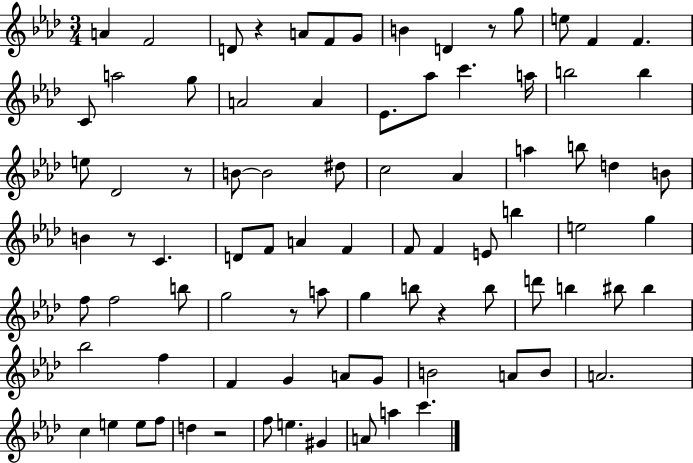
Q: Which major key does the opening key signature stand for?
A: Ab major